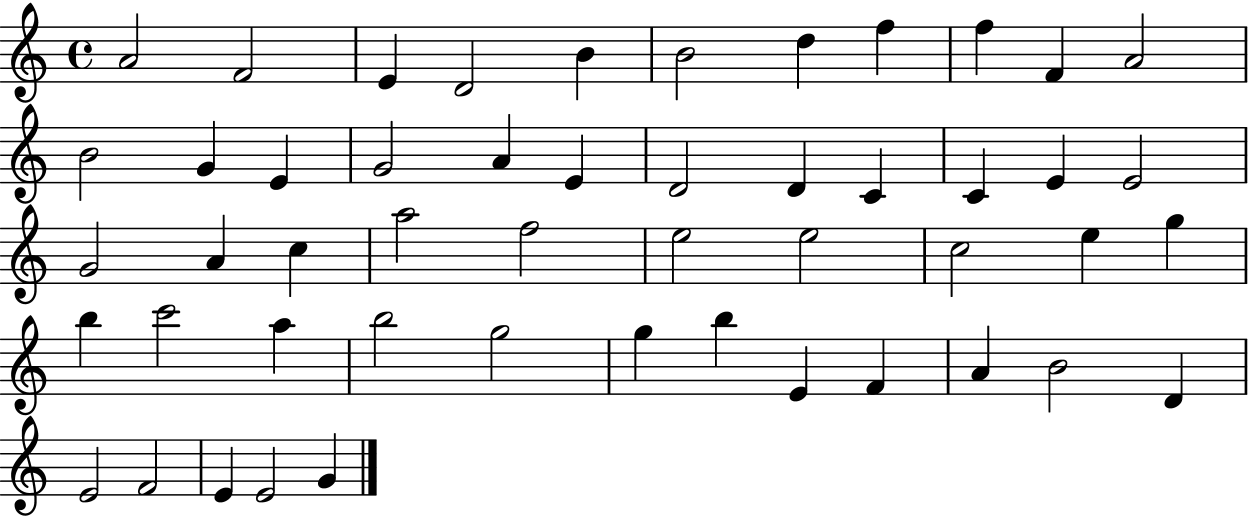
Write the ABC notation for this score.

X:1
T:
M:C
L:1/8
K:C
A4 F4 | E2 D4 B2 | B4 d2 f2 | f2 F2 A4 |
B4 G2 E2 | G4 A2 E2 | D4 D2 C2 | C2 E2 E4 |
G4 A2 c2 | a4 f4 | e4 e4 | c4 e2 g2 |
b2 c'4 a2 | b4 g4 | g2 b2 E2 F2 | A2 B4 D2 |
E4 F4 | E2 E4 G2 |]